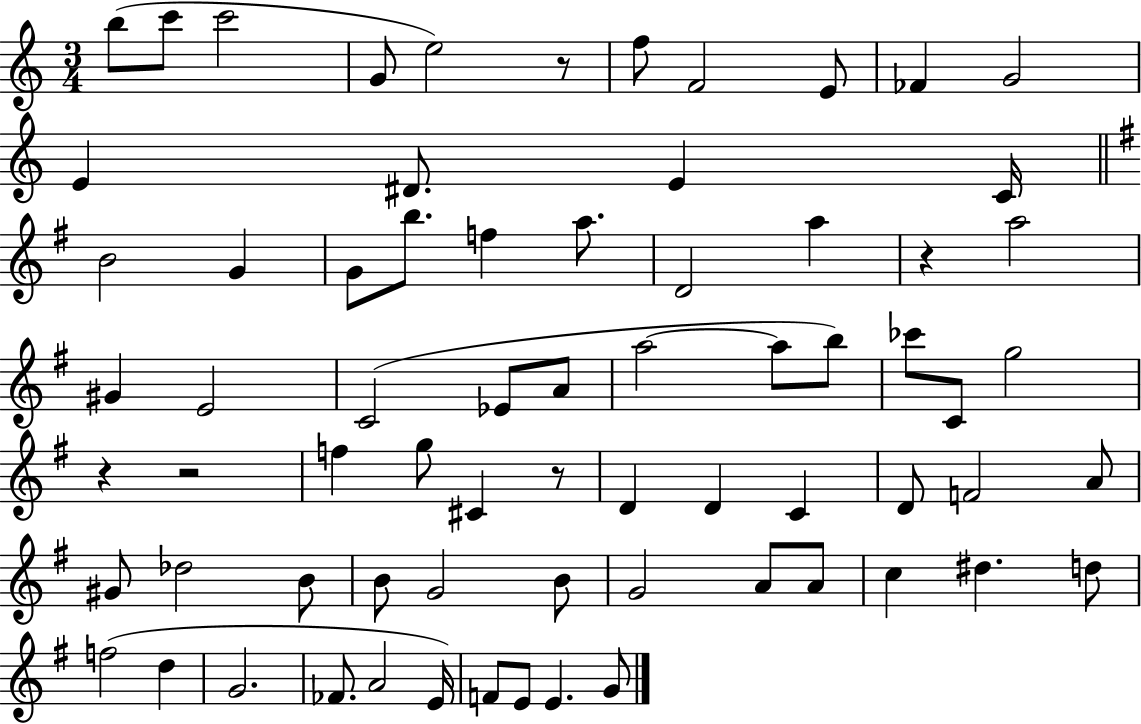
X:1
T:
M:3/4
L:1/8
K:C
(b c' c'4 | G e4) z | f F4 E | _F2 G4 |
E2 ^D3/2 E2 C/2 ||
K:G
B4 G2 | G b3/2 =f2 a3/2 | D4 a2 | z2 a4 |
^G2 E4 | (C4 _E A | a4- a b) | _c' =C g4 |
z2 z4 | =f2 g ^C2 z | D2 D2 C2 | D =F4 A |
^G _d4 B | B G4 B | G4 A A | c2 ^d3 =d |
(=f4 d2 | G6 | _F3/2 A4 E/2) | =F E E3 G |]